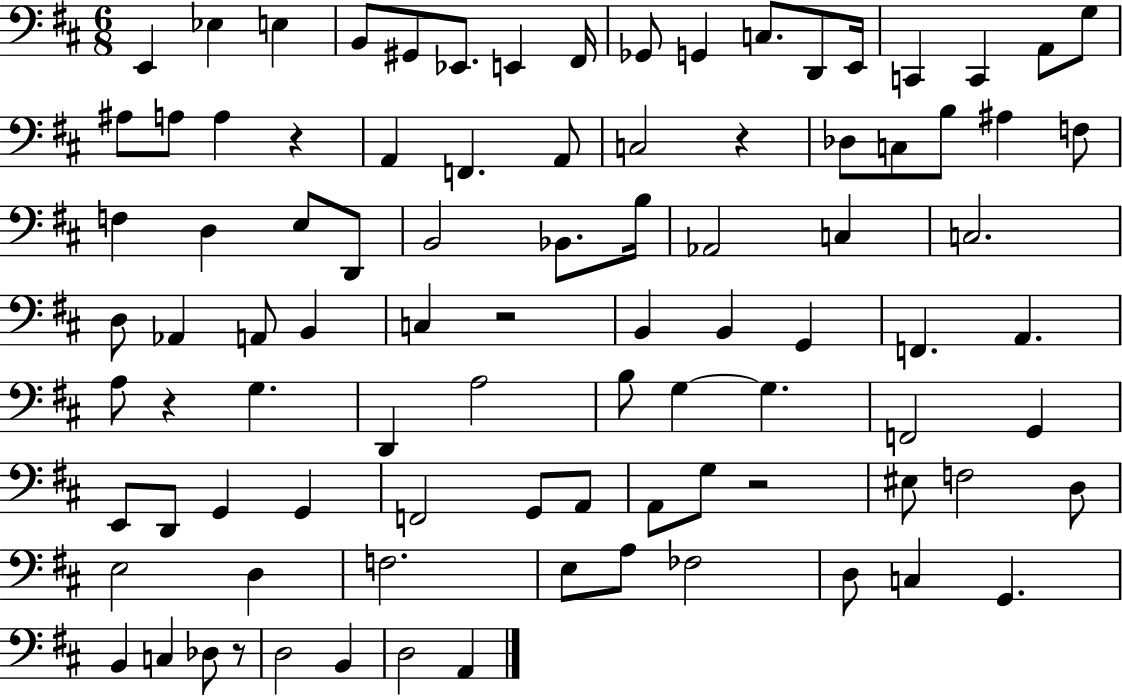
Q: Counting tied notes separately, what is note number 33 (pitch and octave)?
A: D2